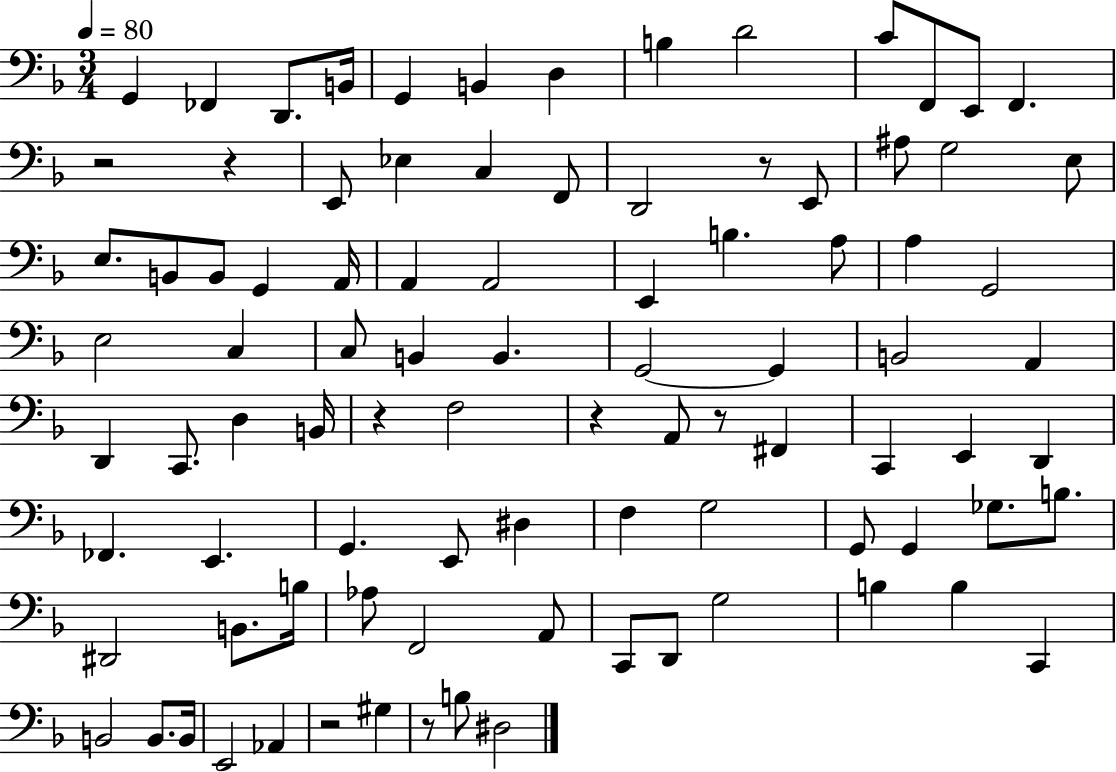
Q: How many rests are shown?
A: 8